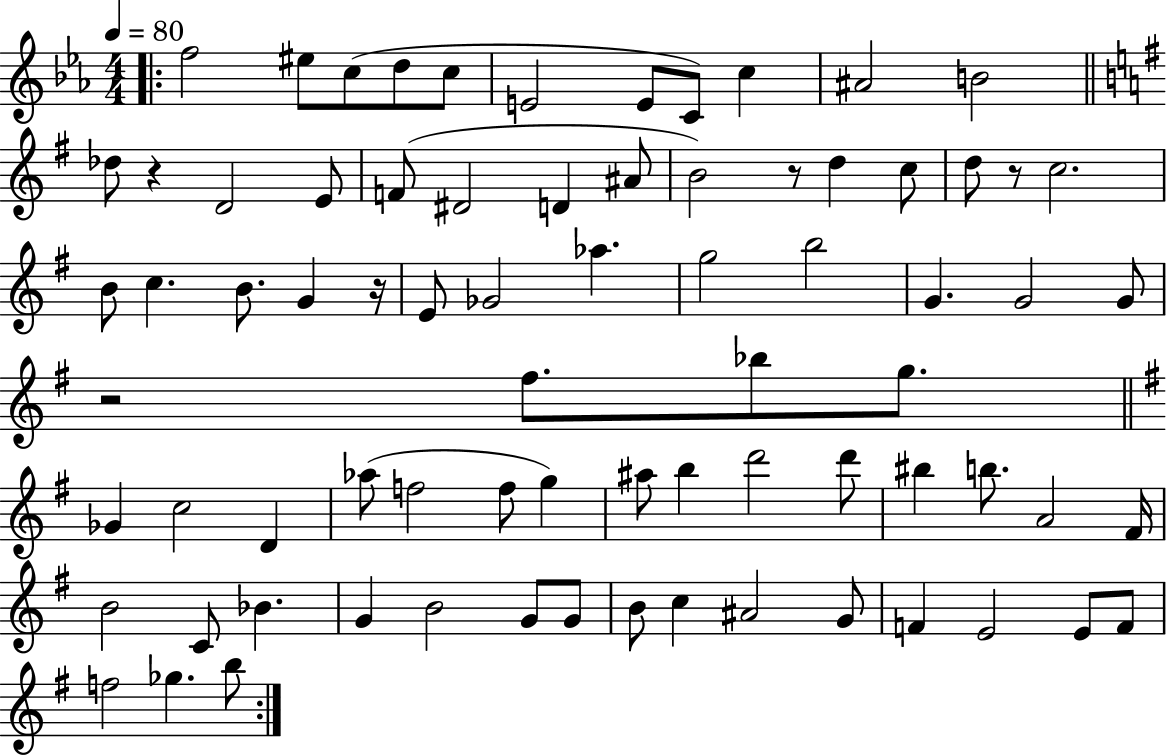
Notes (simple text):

F5/h E#5/e C5/e D5/e C5/e E4/h E4/e C4/e C5/q A#4/h B4/h Db5/e R/q D4/h E4/e F4/e D#4/h D4/q A#4/e B4/h R/e D5/q C5/e D5/e R/e C5/h. B4/e C5/q. B4/e. G4/q R/s E4/e Gb4/h Ab5/q. G5/h B5/h G4/q. G4/h G4/e R/h F#5/e. Bb5/e G5/e. Gb4/q C5/h D4/q Ab5/e F5/h F5/e G5/q A#5/e B5/q D6/h D6/e B#5/q B5/e. A4/h F#4/s B4/h C4/e Bb4/q. G4/q B4/h G4/e G4/e B4/e C5/q A#4/h G4/e F4/q E4/h E4/e F4/e F5/h Gb5/q. B5/e